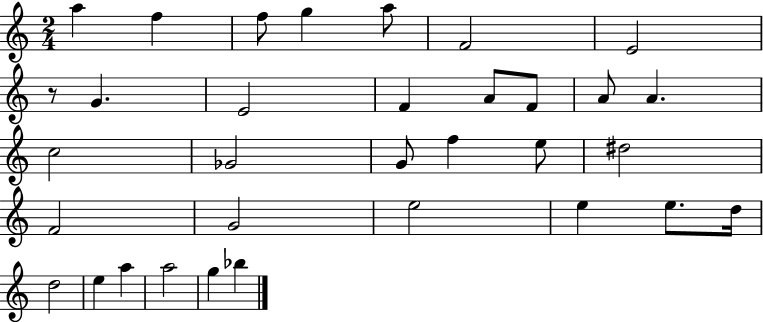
A5/q F5/q F5/e G5/q A5/e F4/h E4/h R/e G4/q. E4/h F4/q A4/e F4/e A4/e A4/q. C5/h Gb4/h G4/e F5/q E5/e D#5/h F4/h G4/h E5/h E5/q E5/e. D5/s D5/h E5/q A5/q A5/h G5/q Bb5/q